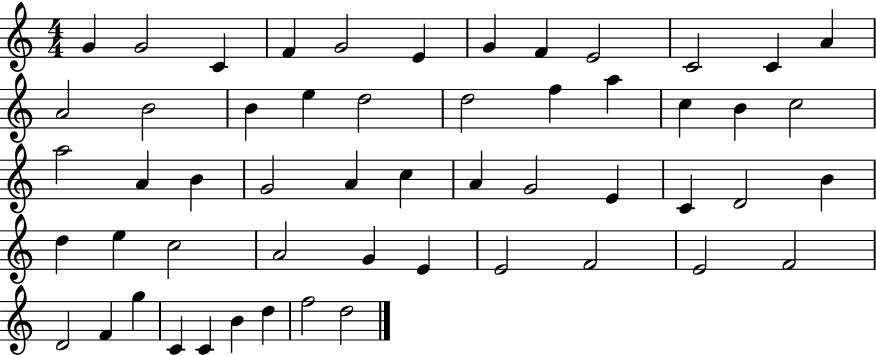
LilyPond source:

{
  \clef treble
  \numericTimeSignature
  \time 4/4
  \key c \major
  g'4 g'2 c'4 | f'4 g'2 e'4 | g'4 f'4 e'2 | c'2 c'4 a'4 | \break a'2 b'2 | b'4 e''4 d''2 | d''2 f''4 a''4 | c''4 b'4 c''2 | \break a''2 a'4 b'4 | g'2 a'4 c''4 | a'4 g'2 e'4 | c'4 d'2 b'4 | \break d''4 e''4 c''2 | a'2 g'4 e'4 | e'2 f'2 | e'2 f'2 | \break d'2 f'4 g''4 | c'4 c'4 b'4 d''4 | f''2 d''2 | \bar "|."
}